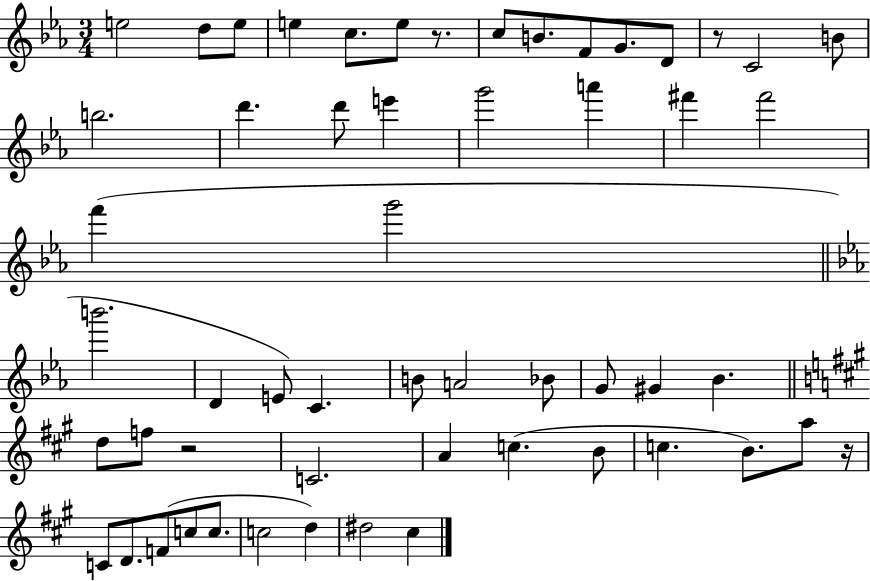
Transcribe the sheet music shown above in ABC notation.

X:1
T:
M:3/4
L:1/8
K:Eb
=e4 d =e | =e2 c3/2 =e z3/2 | c =B3/2 F G3/2 D | z C4 =B |
=b6 | d'3 d' =e'2 | g'4 =a'2 | ^f'2 ^f'4 |
(f'2 g'4 ||
K:Cm
=b'6 | D2 =E) C3 | =B =A4 _B | G ^G2 B3 ||
K:A
d =f z4 | =C6 | A2 (=c3 B | =c3 B3/2) a z/2 |
=C D3/2 (=F =c =c3/2 | =c4 d2) | ^d4 c2 |]